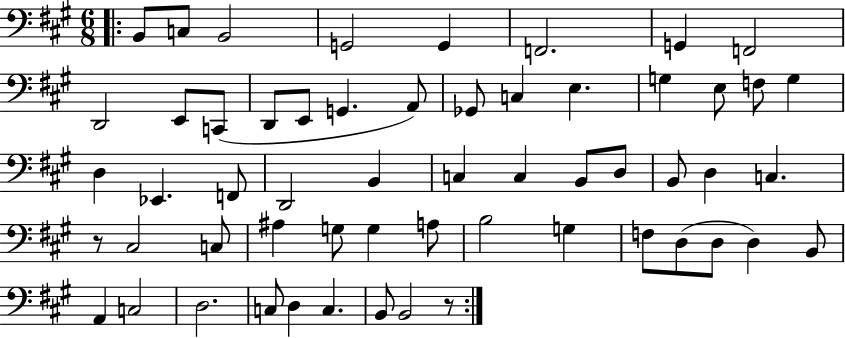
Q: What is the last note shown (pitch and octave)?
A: B2